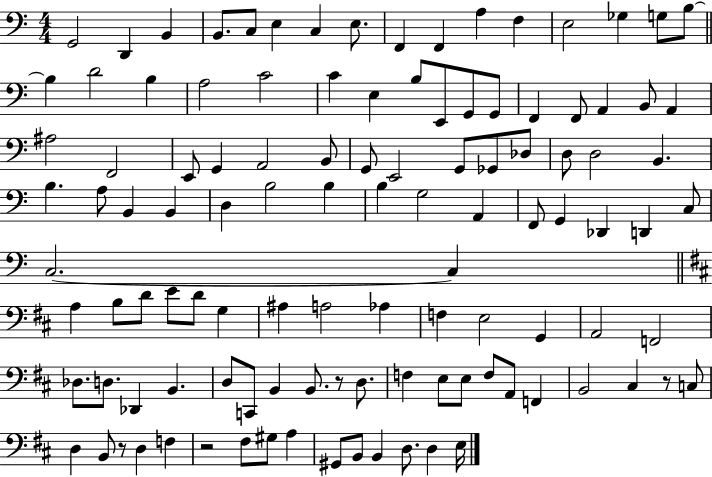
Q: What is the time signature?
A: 4/4